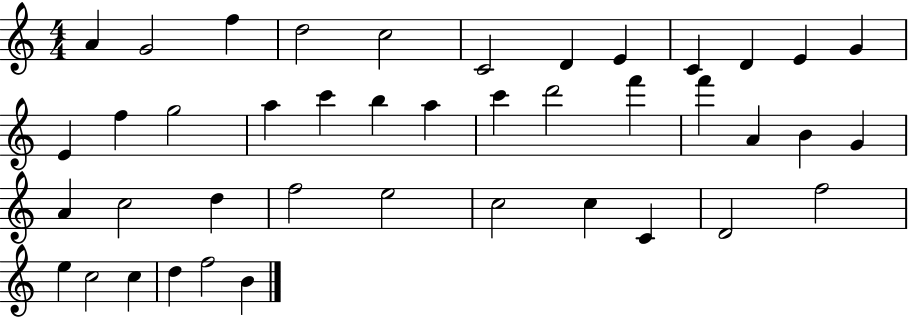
{
  \clef treble
  \numericTimeSignature
  \time 4/4
  \key c \major
  a'4 g'2 f''4 | d''2 c''2 | c'2 d'4 e'4 | c'4 d'4 e'4 g'4 | \break e'4 f''4 g''2 | a''4 c'''4 b''4 a''4 | c'''4 d'''2 f'''4 | f'''4 a'4 b'4 g'4 | \break a'4 c''2 d''4 | f''2 e''2 | c''2 c''4 c'4 | d'2 f''2 | \break e''4 c''2 c''4 | d''4 f''2 b'4 | \bar "|."
}